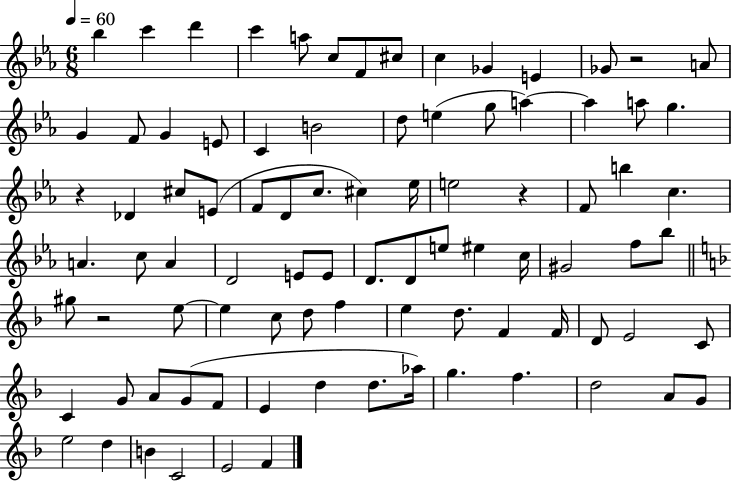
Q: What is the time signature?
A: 6/8